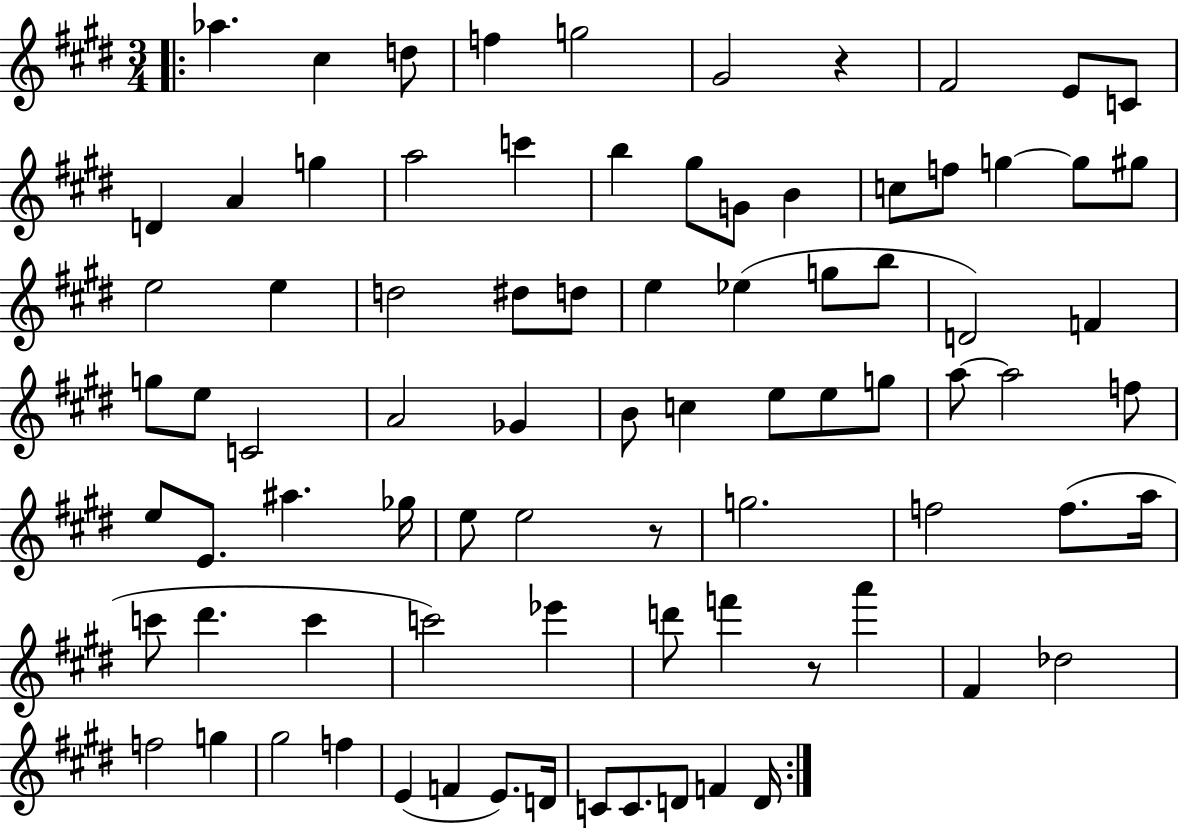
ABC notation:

X:1
T:
M:3/4
L:1/8
K:E
|: _a3 c2 =d | =f2 =g4 | G4 z2 | F4 E =C |
=D2 A2 =g2 | a4 =c'2 | b2 g =G B2 | =c =f =g2- =g ^g |
e4 e2 | =d4 ^d =d | e2 (_e2 =g b | =D4) =F2 |
=g e =C4 | A4 _G2 | B =c2 e e =g | a- a4 =f |
e E3/2 ^a3 _g/2 | e e4 z | =g6 | =f4 (=f3/2 a/2 |
=c' d'3 =c'2 | =c'4) _e'2 | =d' =f'2 z a'2 | F2 _d4 |
=f4 =g2 | g4 =f2 | (E2 =F2 E3/2) =D/2 | =C =C3/2 =D =F2 =D/2 :|